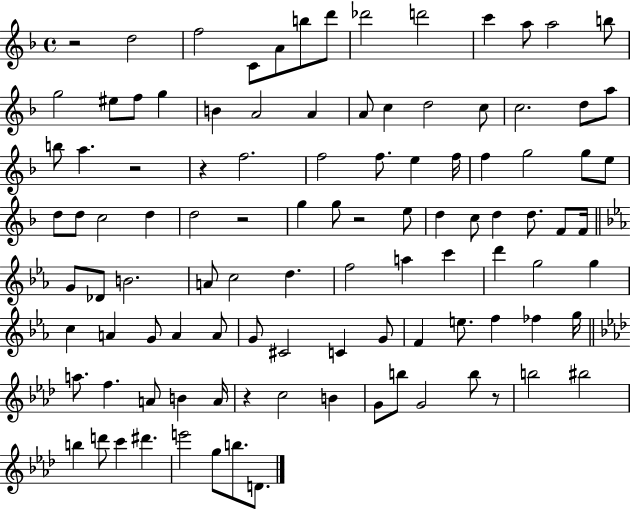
{
  \clef treble
  \time 4/4
  \defaultTimeSignature
  \key f \major
  r2 d''2 | f''2 c'8 a'8 b''8 d'''8 | des'''2 d'''2 | c'''4 a''8 a''2 b''8 | \break g''2 eis''8 f''8 g''4 | b'4 a'2 a'4 | a'8 c''4 d''2 c''8 | c''2. d''8 a''8 | \break b''8 a''4. r2 | r4 f''2. | f''2 f''8. e''4 f''16 | f''4 g''2 g''8 e''8 | \break d''8 d''8 c''2 d''4 | d''2 r2 | g''4 g''8 r2 e''8 | d''4 c''8 d''4 d''8. f'8 f'16 | \break \bar "||" \break \key ees \major g'8 des'8 b'2. | a'8 c''2 d''4. | f''2 a''4 c'''4 | d'''4 g''2 g''4 | \break c''4 a'4 g'8 a'4 a'8 | g'8 cis'2 c'4 g'8 | f'4 e''8. f''4 fes''4 g''16 | \bar "||" \break \key aes \major a''8. f''4. a'8 b'4 a'16 | r4 c''2 b'4 | g'8 b''8 g'2 b''8 r8 | b''2 bis''2 | \break b''4 d'''8 c'''4 dis'''4. | e'''2 g''8 b''8. d'8. | \bar "|."
}